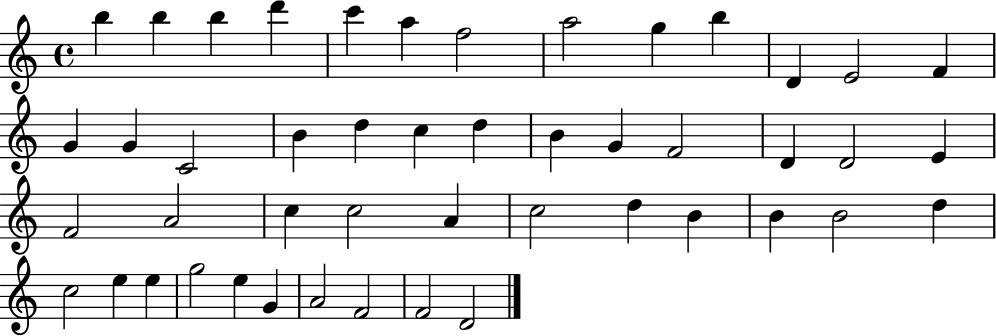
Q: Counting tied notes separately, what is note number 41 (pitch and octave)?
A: G5